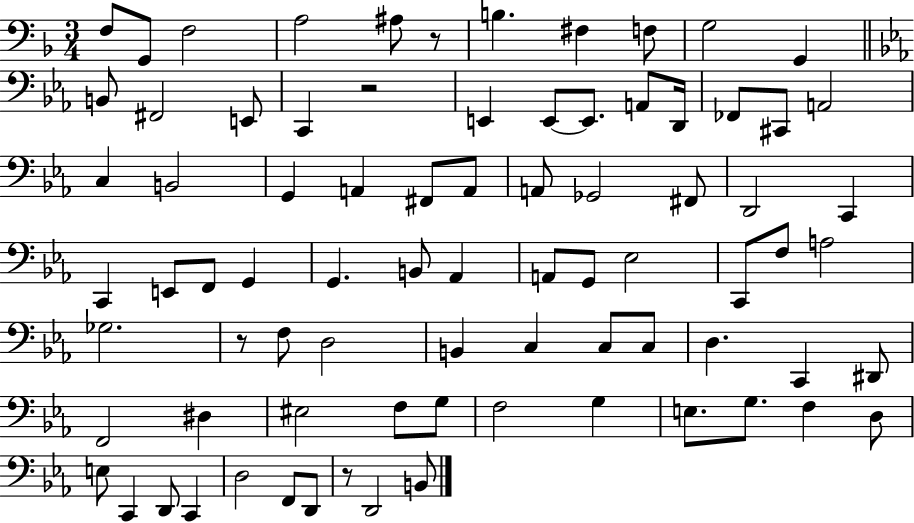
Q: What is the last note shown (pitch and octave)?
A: B2